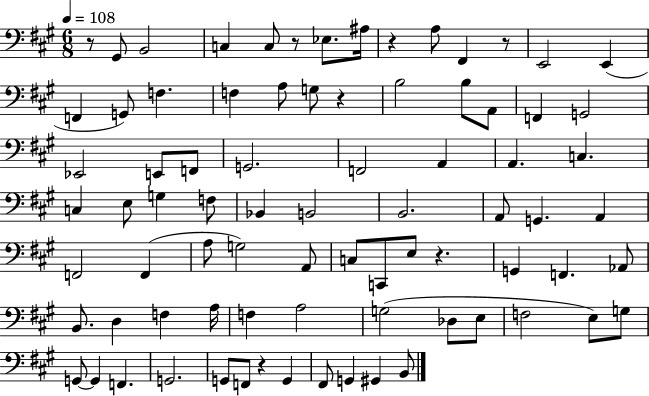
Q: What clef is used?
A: bass